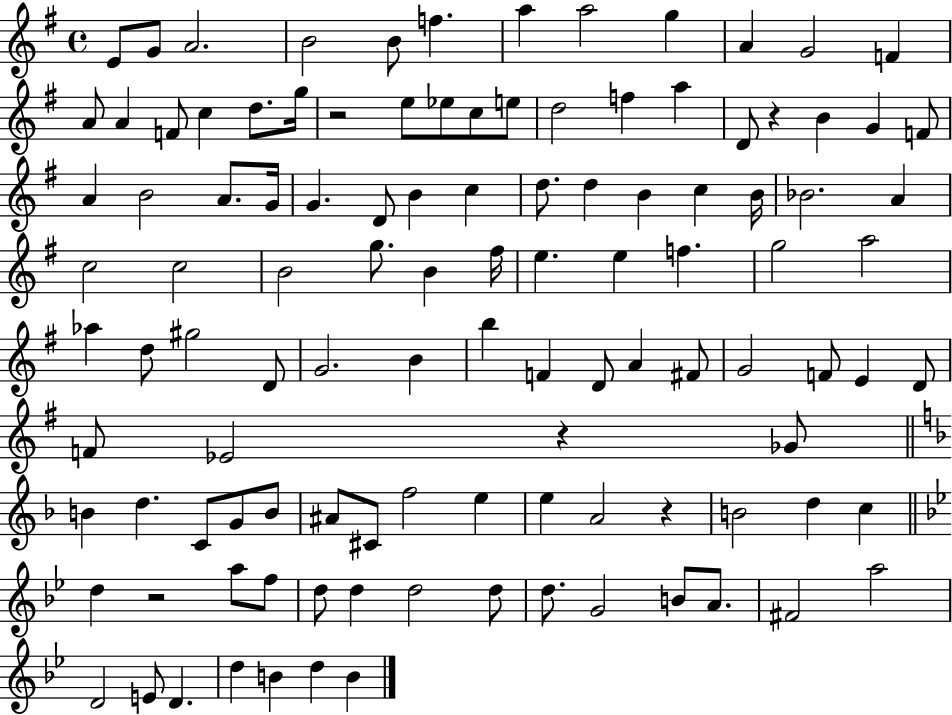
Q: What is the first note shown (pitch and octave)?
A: E4